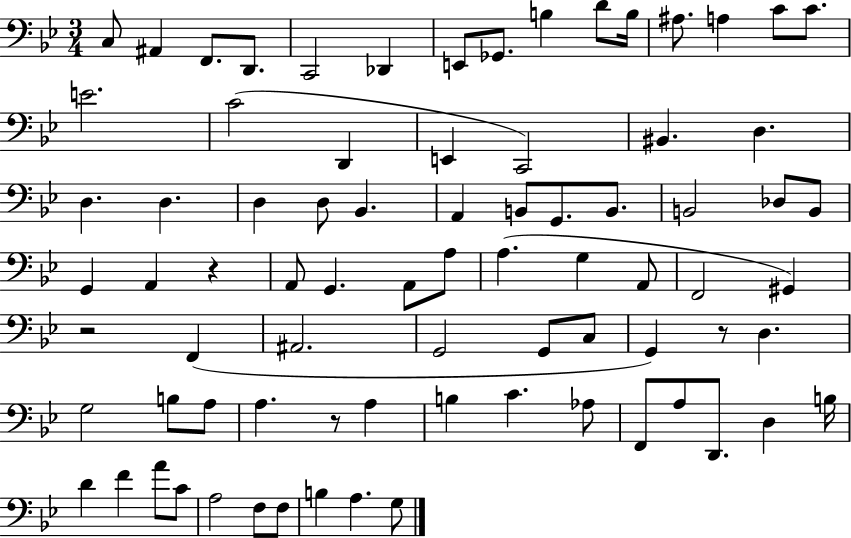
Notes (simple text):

C3/e A#2/q F2/e. D2/e. C2/h Db2/q E2/e Gb2/e. B3/q D4/e B3/s A#3/e. A3/q C4/e C4/e. E4/h. C4/h D2/q E2/q C2/h B#2/q. D3/q. D3/q. D3/q. D3/q D3/e Bb2/q. A2/q B2/e G2/e. B2/e. B2/h Db3/e B2/e G2/q A2/q R/q A2/e G2/q. A2/e A3/e A3/q. G3/q A2/e F2/h G#2/q R/h F2/q A#2/h. G2/h G2/e C3/e G2/q R/e D3/q. G3/h B3/e A3/e A3/q. R/e A3/q B3/q C4/q. Ab3/e F2/e A3/e D2/e. D3/q B3/s D4/q F4/q A4/e C4/e A3/h F3/e F3/e B3/q A3/q. G3/e